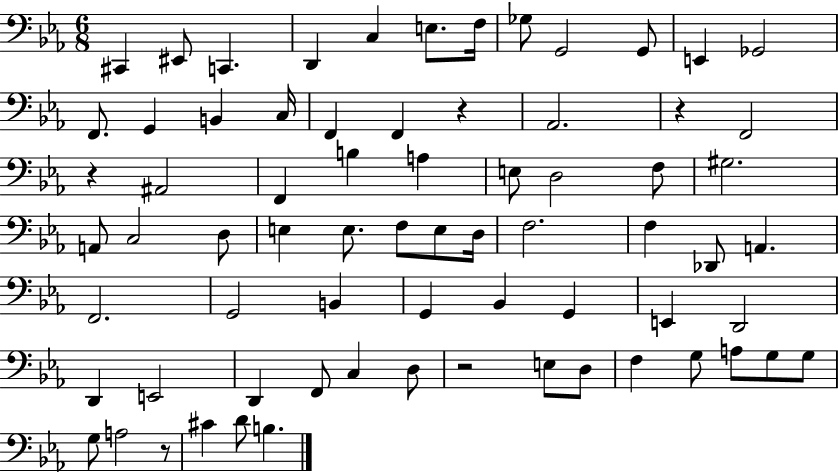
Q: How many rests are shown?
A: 5